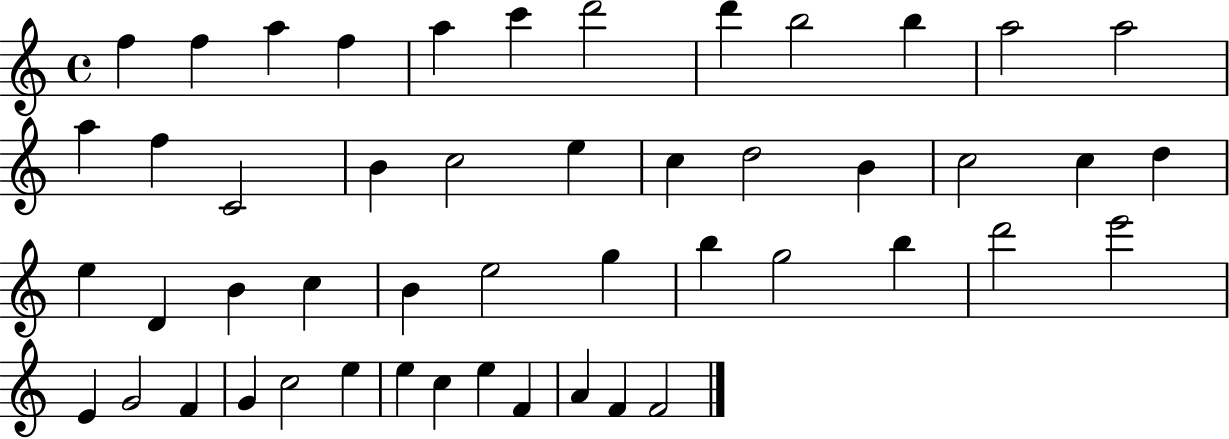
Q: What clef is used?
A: treble